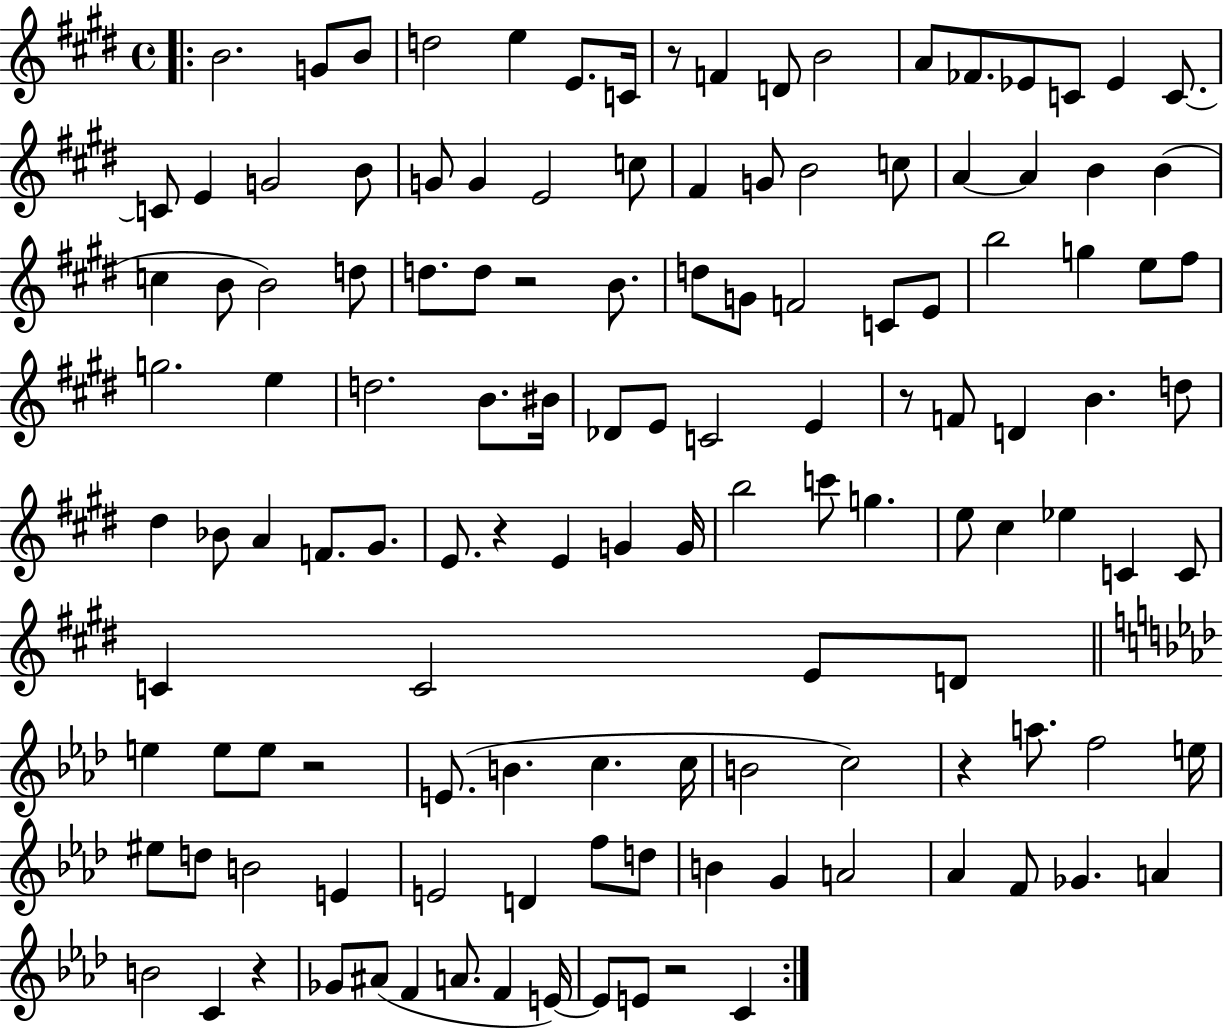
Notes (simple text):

B4/h. G4/e B4/e D5/h E5/q E4/e. C4/s R/e F4/q D4/e B4/h A4/e Fb4/e. Eb4/e C4/e Eb4/q C4/e. C4/e E4/q G4/h B4/e G4/e G4/q E4/h C5/e F#4/q G4/e B4/h C5/e A4/q A4/q B4/q B4/q C5/q B4/e B4/h D5/e D5/e. D5/e R/h B4/e. D5/e G4/e F4/h C4/e E4/e B5/h G5/q E5/e F#5/e G5/h. E5/q D5/h. B4/e. B#4/s Db4/e E4/e C4/h E4/q R/e F4/e D4/q B4/q. D5/e D#5/q Bb4/e A4/q F4/e. G#4/e. E4/e. R/q E4/q G4/q G4/s B5/h C6/e G5/q. E5/e C#5/q Eb5/q C4/q C4/e C4/q C4/h E4/e D4/e E5/q E5/e E5/e R/h E4/e. B4/q. C5/q. C5/s B4/h C5/h R/q A5/e. F5/h E5/s E#5/e D5/e B4/h E4/q E4/h D4/q F5/e D5/e B4/q G4/q A4/h Ab4/q F4/e Gb4/q. A4/q B4/h C4/q R/q Gb4/e A#4/e F4/q A4/e. F4/q E4/s E4/e E4/e R/h C4/q